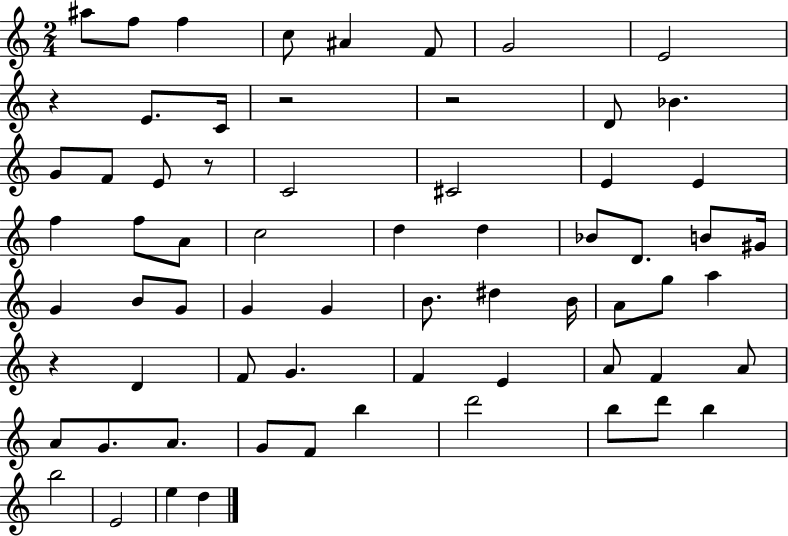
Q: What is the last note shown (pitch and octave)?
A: D5